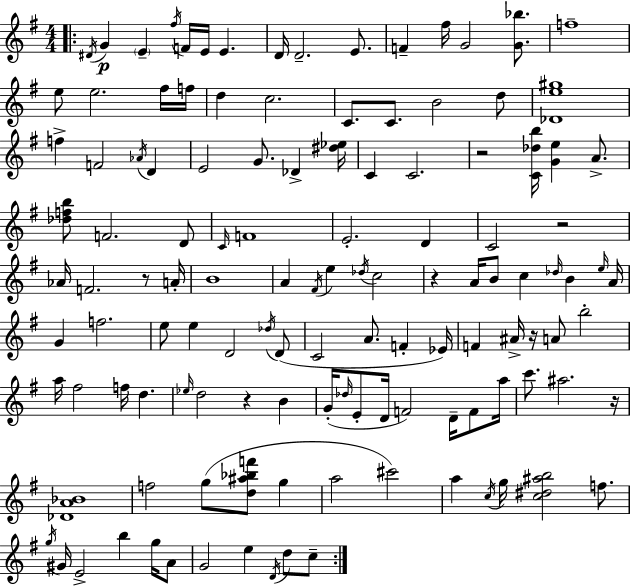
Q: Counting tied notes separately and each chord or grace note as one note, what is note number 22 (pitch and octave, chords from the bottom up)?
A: C4